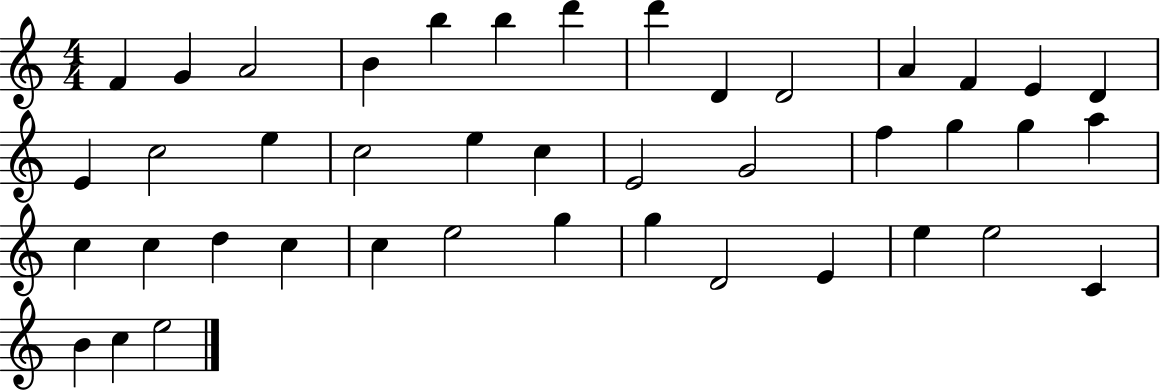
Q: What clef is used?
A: treble